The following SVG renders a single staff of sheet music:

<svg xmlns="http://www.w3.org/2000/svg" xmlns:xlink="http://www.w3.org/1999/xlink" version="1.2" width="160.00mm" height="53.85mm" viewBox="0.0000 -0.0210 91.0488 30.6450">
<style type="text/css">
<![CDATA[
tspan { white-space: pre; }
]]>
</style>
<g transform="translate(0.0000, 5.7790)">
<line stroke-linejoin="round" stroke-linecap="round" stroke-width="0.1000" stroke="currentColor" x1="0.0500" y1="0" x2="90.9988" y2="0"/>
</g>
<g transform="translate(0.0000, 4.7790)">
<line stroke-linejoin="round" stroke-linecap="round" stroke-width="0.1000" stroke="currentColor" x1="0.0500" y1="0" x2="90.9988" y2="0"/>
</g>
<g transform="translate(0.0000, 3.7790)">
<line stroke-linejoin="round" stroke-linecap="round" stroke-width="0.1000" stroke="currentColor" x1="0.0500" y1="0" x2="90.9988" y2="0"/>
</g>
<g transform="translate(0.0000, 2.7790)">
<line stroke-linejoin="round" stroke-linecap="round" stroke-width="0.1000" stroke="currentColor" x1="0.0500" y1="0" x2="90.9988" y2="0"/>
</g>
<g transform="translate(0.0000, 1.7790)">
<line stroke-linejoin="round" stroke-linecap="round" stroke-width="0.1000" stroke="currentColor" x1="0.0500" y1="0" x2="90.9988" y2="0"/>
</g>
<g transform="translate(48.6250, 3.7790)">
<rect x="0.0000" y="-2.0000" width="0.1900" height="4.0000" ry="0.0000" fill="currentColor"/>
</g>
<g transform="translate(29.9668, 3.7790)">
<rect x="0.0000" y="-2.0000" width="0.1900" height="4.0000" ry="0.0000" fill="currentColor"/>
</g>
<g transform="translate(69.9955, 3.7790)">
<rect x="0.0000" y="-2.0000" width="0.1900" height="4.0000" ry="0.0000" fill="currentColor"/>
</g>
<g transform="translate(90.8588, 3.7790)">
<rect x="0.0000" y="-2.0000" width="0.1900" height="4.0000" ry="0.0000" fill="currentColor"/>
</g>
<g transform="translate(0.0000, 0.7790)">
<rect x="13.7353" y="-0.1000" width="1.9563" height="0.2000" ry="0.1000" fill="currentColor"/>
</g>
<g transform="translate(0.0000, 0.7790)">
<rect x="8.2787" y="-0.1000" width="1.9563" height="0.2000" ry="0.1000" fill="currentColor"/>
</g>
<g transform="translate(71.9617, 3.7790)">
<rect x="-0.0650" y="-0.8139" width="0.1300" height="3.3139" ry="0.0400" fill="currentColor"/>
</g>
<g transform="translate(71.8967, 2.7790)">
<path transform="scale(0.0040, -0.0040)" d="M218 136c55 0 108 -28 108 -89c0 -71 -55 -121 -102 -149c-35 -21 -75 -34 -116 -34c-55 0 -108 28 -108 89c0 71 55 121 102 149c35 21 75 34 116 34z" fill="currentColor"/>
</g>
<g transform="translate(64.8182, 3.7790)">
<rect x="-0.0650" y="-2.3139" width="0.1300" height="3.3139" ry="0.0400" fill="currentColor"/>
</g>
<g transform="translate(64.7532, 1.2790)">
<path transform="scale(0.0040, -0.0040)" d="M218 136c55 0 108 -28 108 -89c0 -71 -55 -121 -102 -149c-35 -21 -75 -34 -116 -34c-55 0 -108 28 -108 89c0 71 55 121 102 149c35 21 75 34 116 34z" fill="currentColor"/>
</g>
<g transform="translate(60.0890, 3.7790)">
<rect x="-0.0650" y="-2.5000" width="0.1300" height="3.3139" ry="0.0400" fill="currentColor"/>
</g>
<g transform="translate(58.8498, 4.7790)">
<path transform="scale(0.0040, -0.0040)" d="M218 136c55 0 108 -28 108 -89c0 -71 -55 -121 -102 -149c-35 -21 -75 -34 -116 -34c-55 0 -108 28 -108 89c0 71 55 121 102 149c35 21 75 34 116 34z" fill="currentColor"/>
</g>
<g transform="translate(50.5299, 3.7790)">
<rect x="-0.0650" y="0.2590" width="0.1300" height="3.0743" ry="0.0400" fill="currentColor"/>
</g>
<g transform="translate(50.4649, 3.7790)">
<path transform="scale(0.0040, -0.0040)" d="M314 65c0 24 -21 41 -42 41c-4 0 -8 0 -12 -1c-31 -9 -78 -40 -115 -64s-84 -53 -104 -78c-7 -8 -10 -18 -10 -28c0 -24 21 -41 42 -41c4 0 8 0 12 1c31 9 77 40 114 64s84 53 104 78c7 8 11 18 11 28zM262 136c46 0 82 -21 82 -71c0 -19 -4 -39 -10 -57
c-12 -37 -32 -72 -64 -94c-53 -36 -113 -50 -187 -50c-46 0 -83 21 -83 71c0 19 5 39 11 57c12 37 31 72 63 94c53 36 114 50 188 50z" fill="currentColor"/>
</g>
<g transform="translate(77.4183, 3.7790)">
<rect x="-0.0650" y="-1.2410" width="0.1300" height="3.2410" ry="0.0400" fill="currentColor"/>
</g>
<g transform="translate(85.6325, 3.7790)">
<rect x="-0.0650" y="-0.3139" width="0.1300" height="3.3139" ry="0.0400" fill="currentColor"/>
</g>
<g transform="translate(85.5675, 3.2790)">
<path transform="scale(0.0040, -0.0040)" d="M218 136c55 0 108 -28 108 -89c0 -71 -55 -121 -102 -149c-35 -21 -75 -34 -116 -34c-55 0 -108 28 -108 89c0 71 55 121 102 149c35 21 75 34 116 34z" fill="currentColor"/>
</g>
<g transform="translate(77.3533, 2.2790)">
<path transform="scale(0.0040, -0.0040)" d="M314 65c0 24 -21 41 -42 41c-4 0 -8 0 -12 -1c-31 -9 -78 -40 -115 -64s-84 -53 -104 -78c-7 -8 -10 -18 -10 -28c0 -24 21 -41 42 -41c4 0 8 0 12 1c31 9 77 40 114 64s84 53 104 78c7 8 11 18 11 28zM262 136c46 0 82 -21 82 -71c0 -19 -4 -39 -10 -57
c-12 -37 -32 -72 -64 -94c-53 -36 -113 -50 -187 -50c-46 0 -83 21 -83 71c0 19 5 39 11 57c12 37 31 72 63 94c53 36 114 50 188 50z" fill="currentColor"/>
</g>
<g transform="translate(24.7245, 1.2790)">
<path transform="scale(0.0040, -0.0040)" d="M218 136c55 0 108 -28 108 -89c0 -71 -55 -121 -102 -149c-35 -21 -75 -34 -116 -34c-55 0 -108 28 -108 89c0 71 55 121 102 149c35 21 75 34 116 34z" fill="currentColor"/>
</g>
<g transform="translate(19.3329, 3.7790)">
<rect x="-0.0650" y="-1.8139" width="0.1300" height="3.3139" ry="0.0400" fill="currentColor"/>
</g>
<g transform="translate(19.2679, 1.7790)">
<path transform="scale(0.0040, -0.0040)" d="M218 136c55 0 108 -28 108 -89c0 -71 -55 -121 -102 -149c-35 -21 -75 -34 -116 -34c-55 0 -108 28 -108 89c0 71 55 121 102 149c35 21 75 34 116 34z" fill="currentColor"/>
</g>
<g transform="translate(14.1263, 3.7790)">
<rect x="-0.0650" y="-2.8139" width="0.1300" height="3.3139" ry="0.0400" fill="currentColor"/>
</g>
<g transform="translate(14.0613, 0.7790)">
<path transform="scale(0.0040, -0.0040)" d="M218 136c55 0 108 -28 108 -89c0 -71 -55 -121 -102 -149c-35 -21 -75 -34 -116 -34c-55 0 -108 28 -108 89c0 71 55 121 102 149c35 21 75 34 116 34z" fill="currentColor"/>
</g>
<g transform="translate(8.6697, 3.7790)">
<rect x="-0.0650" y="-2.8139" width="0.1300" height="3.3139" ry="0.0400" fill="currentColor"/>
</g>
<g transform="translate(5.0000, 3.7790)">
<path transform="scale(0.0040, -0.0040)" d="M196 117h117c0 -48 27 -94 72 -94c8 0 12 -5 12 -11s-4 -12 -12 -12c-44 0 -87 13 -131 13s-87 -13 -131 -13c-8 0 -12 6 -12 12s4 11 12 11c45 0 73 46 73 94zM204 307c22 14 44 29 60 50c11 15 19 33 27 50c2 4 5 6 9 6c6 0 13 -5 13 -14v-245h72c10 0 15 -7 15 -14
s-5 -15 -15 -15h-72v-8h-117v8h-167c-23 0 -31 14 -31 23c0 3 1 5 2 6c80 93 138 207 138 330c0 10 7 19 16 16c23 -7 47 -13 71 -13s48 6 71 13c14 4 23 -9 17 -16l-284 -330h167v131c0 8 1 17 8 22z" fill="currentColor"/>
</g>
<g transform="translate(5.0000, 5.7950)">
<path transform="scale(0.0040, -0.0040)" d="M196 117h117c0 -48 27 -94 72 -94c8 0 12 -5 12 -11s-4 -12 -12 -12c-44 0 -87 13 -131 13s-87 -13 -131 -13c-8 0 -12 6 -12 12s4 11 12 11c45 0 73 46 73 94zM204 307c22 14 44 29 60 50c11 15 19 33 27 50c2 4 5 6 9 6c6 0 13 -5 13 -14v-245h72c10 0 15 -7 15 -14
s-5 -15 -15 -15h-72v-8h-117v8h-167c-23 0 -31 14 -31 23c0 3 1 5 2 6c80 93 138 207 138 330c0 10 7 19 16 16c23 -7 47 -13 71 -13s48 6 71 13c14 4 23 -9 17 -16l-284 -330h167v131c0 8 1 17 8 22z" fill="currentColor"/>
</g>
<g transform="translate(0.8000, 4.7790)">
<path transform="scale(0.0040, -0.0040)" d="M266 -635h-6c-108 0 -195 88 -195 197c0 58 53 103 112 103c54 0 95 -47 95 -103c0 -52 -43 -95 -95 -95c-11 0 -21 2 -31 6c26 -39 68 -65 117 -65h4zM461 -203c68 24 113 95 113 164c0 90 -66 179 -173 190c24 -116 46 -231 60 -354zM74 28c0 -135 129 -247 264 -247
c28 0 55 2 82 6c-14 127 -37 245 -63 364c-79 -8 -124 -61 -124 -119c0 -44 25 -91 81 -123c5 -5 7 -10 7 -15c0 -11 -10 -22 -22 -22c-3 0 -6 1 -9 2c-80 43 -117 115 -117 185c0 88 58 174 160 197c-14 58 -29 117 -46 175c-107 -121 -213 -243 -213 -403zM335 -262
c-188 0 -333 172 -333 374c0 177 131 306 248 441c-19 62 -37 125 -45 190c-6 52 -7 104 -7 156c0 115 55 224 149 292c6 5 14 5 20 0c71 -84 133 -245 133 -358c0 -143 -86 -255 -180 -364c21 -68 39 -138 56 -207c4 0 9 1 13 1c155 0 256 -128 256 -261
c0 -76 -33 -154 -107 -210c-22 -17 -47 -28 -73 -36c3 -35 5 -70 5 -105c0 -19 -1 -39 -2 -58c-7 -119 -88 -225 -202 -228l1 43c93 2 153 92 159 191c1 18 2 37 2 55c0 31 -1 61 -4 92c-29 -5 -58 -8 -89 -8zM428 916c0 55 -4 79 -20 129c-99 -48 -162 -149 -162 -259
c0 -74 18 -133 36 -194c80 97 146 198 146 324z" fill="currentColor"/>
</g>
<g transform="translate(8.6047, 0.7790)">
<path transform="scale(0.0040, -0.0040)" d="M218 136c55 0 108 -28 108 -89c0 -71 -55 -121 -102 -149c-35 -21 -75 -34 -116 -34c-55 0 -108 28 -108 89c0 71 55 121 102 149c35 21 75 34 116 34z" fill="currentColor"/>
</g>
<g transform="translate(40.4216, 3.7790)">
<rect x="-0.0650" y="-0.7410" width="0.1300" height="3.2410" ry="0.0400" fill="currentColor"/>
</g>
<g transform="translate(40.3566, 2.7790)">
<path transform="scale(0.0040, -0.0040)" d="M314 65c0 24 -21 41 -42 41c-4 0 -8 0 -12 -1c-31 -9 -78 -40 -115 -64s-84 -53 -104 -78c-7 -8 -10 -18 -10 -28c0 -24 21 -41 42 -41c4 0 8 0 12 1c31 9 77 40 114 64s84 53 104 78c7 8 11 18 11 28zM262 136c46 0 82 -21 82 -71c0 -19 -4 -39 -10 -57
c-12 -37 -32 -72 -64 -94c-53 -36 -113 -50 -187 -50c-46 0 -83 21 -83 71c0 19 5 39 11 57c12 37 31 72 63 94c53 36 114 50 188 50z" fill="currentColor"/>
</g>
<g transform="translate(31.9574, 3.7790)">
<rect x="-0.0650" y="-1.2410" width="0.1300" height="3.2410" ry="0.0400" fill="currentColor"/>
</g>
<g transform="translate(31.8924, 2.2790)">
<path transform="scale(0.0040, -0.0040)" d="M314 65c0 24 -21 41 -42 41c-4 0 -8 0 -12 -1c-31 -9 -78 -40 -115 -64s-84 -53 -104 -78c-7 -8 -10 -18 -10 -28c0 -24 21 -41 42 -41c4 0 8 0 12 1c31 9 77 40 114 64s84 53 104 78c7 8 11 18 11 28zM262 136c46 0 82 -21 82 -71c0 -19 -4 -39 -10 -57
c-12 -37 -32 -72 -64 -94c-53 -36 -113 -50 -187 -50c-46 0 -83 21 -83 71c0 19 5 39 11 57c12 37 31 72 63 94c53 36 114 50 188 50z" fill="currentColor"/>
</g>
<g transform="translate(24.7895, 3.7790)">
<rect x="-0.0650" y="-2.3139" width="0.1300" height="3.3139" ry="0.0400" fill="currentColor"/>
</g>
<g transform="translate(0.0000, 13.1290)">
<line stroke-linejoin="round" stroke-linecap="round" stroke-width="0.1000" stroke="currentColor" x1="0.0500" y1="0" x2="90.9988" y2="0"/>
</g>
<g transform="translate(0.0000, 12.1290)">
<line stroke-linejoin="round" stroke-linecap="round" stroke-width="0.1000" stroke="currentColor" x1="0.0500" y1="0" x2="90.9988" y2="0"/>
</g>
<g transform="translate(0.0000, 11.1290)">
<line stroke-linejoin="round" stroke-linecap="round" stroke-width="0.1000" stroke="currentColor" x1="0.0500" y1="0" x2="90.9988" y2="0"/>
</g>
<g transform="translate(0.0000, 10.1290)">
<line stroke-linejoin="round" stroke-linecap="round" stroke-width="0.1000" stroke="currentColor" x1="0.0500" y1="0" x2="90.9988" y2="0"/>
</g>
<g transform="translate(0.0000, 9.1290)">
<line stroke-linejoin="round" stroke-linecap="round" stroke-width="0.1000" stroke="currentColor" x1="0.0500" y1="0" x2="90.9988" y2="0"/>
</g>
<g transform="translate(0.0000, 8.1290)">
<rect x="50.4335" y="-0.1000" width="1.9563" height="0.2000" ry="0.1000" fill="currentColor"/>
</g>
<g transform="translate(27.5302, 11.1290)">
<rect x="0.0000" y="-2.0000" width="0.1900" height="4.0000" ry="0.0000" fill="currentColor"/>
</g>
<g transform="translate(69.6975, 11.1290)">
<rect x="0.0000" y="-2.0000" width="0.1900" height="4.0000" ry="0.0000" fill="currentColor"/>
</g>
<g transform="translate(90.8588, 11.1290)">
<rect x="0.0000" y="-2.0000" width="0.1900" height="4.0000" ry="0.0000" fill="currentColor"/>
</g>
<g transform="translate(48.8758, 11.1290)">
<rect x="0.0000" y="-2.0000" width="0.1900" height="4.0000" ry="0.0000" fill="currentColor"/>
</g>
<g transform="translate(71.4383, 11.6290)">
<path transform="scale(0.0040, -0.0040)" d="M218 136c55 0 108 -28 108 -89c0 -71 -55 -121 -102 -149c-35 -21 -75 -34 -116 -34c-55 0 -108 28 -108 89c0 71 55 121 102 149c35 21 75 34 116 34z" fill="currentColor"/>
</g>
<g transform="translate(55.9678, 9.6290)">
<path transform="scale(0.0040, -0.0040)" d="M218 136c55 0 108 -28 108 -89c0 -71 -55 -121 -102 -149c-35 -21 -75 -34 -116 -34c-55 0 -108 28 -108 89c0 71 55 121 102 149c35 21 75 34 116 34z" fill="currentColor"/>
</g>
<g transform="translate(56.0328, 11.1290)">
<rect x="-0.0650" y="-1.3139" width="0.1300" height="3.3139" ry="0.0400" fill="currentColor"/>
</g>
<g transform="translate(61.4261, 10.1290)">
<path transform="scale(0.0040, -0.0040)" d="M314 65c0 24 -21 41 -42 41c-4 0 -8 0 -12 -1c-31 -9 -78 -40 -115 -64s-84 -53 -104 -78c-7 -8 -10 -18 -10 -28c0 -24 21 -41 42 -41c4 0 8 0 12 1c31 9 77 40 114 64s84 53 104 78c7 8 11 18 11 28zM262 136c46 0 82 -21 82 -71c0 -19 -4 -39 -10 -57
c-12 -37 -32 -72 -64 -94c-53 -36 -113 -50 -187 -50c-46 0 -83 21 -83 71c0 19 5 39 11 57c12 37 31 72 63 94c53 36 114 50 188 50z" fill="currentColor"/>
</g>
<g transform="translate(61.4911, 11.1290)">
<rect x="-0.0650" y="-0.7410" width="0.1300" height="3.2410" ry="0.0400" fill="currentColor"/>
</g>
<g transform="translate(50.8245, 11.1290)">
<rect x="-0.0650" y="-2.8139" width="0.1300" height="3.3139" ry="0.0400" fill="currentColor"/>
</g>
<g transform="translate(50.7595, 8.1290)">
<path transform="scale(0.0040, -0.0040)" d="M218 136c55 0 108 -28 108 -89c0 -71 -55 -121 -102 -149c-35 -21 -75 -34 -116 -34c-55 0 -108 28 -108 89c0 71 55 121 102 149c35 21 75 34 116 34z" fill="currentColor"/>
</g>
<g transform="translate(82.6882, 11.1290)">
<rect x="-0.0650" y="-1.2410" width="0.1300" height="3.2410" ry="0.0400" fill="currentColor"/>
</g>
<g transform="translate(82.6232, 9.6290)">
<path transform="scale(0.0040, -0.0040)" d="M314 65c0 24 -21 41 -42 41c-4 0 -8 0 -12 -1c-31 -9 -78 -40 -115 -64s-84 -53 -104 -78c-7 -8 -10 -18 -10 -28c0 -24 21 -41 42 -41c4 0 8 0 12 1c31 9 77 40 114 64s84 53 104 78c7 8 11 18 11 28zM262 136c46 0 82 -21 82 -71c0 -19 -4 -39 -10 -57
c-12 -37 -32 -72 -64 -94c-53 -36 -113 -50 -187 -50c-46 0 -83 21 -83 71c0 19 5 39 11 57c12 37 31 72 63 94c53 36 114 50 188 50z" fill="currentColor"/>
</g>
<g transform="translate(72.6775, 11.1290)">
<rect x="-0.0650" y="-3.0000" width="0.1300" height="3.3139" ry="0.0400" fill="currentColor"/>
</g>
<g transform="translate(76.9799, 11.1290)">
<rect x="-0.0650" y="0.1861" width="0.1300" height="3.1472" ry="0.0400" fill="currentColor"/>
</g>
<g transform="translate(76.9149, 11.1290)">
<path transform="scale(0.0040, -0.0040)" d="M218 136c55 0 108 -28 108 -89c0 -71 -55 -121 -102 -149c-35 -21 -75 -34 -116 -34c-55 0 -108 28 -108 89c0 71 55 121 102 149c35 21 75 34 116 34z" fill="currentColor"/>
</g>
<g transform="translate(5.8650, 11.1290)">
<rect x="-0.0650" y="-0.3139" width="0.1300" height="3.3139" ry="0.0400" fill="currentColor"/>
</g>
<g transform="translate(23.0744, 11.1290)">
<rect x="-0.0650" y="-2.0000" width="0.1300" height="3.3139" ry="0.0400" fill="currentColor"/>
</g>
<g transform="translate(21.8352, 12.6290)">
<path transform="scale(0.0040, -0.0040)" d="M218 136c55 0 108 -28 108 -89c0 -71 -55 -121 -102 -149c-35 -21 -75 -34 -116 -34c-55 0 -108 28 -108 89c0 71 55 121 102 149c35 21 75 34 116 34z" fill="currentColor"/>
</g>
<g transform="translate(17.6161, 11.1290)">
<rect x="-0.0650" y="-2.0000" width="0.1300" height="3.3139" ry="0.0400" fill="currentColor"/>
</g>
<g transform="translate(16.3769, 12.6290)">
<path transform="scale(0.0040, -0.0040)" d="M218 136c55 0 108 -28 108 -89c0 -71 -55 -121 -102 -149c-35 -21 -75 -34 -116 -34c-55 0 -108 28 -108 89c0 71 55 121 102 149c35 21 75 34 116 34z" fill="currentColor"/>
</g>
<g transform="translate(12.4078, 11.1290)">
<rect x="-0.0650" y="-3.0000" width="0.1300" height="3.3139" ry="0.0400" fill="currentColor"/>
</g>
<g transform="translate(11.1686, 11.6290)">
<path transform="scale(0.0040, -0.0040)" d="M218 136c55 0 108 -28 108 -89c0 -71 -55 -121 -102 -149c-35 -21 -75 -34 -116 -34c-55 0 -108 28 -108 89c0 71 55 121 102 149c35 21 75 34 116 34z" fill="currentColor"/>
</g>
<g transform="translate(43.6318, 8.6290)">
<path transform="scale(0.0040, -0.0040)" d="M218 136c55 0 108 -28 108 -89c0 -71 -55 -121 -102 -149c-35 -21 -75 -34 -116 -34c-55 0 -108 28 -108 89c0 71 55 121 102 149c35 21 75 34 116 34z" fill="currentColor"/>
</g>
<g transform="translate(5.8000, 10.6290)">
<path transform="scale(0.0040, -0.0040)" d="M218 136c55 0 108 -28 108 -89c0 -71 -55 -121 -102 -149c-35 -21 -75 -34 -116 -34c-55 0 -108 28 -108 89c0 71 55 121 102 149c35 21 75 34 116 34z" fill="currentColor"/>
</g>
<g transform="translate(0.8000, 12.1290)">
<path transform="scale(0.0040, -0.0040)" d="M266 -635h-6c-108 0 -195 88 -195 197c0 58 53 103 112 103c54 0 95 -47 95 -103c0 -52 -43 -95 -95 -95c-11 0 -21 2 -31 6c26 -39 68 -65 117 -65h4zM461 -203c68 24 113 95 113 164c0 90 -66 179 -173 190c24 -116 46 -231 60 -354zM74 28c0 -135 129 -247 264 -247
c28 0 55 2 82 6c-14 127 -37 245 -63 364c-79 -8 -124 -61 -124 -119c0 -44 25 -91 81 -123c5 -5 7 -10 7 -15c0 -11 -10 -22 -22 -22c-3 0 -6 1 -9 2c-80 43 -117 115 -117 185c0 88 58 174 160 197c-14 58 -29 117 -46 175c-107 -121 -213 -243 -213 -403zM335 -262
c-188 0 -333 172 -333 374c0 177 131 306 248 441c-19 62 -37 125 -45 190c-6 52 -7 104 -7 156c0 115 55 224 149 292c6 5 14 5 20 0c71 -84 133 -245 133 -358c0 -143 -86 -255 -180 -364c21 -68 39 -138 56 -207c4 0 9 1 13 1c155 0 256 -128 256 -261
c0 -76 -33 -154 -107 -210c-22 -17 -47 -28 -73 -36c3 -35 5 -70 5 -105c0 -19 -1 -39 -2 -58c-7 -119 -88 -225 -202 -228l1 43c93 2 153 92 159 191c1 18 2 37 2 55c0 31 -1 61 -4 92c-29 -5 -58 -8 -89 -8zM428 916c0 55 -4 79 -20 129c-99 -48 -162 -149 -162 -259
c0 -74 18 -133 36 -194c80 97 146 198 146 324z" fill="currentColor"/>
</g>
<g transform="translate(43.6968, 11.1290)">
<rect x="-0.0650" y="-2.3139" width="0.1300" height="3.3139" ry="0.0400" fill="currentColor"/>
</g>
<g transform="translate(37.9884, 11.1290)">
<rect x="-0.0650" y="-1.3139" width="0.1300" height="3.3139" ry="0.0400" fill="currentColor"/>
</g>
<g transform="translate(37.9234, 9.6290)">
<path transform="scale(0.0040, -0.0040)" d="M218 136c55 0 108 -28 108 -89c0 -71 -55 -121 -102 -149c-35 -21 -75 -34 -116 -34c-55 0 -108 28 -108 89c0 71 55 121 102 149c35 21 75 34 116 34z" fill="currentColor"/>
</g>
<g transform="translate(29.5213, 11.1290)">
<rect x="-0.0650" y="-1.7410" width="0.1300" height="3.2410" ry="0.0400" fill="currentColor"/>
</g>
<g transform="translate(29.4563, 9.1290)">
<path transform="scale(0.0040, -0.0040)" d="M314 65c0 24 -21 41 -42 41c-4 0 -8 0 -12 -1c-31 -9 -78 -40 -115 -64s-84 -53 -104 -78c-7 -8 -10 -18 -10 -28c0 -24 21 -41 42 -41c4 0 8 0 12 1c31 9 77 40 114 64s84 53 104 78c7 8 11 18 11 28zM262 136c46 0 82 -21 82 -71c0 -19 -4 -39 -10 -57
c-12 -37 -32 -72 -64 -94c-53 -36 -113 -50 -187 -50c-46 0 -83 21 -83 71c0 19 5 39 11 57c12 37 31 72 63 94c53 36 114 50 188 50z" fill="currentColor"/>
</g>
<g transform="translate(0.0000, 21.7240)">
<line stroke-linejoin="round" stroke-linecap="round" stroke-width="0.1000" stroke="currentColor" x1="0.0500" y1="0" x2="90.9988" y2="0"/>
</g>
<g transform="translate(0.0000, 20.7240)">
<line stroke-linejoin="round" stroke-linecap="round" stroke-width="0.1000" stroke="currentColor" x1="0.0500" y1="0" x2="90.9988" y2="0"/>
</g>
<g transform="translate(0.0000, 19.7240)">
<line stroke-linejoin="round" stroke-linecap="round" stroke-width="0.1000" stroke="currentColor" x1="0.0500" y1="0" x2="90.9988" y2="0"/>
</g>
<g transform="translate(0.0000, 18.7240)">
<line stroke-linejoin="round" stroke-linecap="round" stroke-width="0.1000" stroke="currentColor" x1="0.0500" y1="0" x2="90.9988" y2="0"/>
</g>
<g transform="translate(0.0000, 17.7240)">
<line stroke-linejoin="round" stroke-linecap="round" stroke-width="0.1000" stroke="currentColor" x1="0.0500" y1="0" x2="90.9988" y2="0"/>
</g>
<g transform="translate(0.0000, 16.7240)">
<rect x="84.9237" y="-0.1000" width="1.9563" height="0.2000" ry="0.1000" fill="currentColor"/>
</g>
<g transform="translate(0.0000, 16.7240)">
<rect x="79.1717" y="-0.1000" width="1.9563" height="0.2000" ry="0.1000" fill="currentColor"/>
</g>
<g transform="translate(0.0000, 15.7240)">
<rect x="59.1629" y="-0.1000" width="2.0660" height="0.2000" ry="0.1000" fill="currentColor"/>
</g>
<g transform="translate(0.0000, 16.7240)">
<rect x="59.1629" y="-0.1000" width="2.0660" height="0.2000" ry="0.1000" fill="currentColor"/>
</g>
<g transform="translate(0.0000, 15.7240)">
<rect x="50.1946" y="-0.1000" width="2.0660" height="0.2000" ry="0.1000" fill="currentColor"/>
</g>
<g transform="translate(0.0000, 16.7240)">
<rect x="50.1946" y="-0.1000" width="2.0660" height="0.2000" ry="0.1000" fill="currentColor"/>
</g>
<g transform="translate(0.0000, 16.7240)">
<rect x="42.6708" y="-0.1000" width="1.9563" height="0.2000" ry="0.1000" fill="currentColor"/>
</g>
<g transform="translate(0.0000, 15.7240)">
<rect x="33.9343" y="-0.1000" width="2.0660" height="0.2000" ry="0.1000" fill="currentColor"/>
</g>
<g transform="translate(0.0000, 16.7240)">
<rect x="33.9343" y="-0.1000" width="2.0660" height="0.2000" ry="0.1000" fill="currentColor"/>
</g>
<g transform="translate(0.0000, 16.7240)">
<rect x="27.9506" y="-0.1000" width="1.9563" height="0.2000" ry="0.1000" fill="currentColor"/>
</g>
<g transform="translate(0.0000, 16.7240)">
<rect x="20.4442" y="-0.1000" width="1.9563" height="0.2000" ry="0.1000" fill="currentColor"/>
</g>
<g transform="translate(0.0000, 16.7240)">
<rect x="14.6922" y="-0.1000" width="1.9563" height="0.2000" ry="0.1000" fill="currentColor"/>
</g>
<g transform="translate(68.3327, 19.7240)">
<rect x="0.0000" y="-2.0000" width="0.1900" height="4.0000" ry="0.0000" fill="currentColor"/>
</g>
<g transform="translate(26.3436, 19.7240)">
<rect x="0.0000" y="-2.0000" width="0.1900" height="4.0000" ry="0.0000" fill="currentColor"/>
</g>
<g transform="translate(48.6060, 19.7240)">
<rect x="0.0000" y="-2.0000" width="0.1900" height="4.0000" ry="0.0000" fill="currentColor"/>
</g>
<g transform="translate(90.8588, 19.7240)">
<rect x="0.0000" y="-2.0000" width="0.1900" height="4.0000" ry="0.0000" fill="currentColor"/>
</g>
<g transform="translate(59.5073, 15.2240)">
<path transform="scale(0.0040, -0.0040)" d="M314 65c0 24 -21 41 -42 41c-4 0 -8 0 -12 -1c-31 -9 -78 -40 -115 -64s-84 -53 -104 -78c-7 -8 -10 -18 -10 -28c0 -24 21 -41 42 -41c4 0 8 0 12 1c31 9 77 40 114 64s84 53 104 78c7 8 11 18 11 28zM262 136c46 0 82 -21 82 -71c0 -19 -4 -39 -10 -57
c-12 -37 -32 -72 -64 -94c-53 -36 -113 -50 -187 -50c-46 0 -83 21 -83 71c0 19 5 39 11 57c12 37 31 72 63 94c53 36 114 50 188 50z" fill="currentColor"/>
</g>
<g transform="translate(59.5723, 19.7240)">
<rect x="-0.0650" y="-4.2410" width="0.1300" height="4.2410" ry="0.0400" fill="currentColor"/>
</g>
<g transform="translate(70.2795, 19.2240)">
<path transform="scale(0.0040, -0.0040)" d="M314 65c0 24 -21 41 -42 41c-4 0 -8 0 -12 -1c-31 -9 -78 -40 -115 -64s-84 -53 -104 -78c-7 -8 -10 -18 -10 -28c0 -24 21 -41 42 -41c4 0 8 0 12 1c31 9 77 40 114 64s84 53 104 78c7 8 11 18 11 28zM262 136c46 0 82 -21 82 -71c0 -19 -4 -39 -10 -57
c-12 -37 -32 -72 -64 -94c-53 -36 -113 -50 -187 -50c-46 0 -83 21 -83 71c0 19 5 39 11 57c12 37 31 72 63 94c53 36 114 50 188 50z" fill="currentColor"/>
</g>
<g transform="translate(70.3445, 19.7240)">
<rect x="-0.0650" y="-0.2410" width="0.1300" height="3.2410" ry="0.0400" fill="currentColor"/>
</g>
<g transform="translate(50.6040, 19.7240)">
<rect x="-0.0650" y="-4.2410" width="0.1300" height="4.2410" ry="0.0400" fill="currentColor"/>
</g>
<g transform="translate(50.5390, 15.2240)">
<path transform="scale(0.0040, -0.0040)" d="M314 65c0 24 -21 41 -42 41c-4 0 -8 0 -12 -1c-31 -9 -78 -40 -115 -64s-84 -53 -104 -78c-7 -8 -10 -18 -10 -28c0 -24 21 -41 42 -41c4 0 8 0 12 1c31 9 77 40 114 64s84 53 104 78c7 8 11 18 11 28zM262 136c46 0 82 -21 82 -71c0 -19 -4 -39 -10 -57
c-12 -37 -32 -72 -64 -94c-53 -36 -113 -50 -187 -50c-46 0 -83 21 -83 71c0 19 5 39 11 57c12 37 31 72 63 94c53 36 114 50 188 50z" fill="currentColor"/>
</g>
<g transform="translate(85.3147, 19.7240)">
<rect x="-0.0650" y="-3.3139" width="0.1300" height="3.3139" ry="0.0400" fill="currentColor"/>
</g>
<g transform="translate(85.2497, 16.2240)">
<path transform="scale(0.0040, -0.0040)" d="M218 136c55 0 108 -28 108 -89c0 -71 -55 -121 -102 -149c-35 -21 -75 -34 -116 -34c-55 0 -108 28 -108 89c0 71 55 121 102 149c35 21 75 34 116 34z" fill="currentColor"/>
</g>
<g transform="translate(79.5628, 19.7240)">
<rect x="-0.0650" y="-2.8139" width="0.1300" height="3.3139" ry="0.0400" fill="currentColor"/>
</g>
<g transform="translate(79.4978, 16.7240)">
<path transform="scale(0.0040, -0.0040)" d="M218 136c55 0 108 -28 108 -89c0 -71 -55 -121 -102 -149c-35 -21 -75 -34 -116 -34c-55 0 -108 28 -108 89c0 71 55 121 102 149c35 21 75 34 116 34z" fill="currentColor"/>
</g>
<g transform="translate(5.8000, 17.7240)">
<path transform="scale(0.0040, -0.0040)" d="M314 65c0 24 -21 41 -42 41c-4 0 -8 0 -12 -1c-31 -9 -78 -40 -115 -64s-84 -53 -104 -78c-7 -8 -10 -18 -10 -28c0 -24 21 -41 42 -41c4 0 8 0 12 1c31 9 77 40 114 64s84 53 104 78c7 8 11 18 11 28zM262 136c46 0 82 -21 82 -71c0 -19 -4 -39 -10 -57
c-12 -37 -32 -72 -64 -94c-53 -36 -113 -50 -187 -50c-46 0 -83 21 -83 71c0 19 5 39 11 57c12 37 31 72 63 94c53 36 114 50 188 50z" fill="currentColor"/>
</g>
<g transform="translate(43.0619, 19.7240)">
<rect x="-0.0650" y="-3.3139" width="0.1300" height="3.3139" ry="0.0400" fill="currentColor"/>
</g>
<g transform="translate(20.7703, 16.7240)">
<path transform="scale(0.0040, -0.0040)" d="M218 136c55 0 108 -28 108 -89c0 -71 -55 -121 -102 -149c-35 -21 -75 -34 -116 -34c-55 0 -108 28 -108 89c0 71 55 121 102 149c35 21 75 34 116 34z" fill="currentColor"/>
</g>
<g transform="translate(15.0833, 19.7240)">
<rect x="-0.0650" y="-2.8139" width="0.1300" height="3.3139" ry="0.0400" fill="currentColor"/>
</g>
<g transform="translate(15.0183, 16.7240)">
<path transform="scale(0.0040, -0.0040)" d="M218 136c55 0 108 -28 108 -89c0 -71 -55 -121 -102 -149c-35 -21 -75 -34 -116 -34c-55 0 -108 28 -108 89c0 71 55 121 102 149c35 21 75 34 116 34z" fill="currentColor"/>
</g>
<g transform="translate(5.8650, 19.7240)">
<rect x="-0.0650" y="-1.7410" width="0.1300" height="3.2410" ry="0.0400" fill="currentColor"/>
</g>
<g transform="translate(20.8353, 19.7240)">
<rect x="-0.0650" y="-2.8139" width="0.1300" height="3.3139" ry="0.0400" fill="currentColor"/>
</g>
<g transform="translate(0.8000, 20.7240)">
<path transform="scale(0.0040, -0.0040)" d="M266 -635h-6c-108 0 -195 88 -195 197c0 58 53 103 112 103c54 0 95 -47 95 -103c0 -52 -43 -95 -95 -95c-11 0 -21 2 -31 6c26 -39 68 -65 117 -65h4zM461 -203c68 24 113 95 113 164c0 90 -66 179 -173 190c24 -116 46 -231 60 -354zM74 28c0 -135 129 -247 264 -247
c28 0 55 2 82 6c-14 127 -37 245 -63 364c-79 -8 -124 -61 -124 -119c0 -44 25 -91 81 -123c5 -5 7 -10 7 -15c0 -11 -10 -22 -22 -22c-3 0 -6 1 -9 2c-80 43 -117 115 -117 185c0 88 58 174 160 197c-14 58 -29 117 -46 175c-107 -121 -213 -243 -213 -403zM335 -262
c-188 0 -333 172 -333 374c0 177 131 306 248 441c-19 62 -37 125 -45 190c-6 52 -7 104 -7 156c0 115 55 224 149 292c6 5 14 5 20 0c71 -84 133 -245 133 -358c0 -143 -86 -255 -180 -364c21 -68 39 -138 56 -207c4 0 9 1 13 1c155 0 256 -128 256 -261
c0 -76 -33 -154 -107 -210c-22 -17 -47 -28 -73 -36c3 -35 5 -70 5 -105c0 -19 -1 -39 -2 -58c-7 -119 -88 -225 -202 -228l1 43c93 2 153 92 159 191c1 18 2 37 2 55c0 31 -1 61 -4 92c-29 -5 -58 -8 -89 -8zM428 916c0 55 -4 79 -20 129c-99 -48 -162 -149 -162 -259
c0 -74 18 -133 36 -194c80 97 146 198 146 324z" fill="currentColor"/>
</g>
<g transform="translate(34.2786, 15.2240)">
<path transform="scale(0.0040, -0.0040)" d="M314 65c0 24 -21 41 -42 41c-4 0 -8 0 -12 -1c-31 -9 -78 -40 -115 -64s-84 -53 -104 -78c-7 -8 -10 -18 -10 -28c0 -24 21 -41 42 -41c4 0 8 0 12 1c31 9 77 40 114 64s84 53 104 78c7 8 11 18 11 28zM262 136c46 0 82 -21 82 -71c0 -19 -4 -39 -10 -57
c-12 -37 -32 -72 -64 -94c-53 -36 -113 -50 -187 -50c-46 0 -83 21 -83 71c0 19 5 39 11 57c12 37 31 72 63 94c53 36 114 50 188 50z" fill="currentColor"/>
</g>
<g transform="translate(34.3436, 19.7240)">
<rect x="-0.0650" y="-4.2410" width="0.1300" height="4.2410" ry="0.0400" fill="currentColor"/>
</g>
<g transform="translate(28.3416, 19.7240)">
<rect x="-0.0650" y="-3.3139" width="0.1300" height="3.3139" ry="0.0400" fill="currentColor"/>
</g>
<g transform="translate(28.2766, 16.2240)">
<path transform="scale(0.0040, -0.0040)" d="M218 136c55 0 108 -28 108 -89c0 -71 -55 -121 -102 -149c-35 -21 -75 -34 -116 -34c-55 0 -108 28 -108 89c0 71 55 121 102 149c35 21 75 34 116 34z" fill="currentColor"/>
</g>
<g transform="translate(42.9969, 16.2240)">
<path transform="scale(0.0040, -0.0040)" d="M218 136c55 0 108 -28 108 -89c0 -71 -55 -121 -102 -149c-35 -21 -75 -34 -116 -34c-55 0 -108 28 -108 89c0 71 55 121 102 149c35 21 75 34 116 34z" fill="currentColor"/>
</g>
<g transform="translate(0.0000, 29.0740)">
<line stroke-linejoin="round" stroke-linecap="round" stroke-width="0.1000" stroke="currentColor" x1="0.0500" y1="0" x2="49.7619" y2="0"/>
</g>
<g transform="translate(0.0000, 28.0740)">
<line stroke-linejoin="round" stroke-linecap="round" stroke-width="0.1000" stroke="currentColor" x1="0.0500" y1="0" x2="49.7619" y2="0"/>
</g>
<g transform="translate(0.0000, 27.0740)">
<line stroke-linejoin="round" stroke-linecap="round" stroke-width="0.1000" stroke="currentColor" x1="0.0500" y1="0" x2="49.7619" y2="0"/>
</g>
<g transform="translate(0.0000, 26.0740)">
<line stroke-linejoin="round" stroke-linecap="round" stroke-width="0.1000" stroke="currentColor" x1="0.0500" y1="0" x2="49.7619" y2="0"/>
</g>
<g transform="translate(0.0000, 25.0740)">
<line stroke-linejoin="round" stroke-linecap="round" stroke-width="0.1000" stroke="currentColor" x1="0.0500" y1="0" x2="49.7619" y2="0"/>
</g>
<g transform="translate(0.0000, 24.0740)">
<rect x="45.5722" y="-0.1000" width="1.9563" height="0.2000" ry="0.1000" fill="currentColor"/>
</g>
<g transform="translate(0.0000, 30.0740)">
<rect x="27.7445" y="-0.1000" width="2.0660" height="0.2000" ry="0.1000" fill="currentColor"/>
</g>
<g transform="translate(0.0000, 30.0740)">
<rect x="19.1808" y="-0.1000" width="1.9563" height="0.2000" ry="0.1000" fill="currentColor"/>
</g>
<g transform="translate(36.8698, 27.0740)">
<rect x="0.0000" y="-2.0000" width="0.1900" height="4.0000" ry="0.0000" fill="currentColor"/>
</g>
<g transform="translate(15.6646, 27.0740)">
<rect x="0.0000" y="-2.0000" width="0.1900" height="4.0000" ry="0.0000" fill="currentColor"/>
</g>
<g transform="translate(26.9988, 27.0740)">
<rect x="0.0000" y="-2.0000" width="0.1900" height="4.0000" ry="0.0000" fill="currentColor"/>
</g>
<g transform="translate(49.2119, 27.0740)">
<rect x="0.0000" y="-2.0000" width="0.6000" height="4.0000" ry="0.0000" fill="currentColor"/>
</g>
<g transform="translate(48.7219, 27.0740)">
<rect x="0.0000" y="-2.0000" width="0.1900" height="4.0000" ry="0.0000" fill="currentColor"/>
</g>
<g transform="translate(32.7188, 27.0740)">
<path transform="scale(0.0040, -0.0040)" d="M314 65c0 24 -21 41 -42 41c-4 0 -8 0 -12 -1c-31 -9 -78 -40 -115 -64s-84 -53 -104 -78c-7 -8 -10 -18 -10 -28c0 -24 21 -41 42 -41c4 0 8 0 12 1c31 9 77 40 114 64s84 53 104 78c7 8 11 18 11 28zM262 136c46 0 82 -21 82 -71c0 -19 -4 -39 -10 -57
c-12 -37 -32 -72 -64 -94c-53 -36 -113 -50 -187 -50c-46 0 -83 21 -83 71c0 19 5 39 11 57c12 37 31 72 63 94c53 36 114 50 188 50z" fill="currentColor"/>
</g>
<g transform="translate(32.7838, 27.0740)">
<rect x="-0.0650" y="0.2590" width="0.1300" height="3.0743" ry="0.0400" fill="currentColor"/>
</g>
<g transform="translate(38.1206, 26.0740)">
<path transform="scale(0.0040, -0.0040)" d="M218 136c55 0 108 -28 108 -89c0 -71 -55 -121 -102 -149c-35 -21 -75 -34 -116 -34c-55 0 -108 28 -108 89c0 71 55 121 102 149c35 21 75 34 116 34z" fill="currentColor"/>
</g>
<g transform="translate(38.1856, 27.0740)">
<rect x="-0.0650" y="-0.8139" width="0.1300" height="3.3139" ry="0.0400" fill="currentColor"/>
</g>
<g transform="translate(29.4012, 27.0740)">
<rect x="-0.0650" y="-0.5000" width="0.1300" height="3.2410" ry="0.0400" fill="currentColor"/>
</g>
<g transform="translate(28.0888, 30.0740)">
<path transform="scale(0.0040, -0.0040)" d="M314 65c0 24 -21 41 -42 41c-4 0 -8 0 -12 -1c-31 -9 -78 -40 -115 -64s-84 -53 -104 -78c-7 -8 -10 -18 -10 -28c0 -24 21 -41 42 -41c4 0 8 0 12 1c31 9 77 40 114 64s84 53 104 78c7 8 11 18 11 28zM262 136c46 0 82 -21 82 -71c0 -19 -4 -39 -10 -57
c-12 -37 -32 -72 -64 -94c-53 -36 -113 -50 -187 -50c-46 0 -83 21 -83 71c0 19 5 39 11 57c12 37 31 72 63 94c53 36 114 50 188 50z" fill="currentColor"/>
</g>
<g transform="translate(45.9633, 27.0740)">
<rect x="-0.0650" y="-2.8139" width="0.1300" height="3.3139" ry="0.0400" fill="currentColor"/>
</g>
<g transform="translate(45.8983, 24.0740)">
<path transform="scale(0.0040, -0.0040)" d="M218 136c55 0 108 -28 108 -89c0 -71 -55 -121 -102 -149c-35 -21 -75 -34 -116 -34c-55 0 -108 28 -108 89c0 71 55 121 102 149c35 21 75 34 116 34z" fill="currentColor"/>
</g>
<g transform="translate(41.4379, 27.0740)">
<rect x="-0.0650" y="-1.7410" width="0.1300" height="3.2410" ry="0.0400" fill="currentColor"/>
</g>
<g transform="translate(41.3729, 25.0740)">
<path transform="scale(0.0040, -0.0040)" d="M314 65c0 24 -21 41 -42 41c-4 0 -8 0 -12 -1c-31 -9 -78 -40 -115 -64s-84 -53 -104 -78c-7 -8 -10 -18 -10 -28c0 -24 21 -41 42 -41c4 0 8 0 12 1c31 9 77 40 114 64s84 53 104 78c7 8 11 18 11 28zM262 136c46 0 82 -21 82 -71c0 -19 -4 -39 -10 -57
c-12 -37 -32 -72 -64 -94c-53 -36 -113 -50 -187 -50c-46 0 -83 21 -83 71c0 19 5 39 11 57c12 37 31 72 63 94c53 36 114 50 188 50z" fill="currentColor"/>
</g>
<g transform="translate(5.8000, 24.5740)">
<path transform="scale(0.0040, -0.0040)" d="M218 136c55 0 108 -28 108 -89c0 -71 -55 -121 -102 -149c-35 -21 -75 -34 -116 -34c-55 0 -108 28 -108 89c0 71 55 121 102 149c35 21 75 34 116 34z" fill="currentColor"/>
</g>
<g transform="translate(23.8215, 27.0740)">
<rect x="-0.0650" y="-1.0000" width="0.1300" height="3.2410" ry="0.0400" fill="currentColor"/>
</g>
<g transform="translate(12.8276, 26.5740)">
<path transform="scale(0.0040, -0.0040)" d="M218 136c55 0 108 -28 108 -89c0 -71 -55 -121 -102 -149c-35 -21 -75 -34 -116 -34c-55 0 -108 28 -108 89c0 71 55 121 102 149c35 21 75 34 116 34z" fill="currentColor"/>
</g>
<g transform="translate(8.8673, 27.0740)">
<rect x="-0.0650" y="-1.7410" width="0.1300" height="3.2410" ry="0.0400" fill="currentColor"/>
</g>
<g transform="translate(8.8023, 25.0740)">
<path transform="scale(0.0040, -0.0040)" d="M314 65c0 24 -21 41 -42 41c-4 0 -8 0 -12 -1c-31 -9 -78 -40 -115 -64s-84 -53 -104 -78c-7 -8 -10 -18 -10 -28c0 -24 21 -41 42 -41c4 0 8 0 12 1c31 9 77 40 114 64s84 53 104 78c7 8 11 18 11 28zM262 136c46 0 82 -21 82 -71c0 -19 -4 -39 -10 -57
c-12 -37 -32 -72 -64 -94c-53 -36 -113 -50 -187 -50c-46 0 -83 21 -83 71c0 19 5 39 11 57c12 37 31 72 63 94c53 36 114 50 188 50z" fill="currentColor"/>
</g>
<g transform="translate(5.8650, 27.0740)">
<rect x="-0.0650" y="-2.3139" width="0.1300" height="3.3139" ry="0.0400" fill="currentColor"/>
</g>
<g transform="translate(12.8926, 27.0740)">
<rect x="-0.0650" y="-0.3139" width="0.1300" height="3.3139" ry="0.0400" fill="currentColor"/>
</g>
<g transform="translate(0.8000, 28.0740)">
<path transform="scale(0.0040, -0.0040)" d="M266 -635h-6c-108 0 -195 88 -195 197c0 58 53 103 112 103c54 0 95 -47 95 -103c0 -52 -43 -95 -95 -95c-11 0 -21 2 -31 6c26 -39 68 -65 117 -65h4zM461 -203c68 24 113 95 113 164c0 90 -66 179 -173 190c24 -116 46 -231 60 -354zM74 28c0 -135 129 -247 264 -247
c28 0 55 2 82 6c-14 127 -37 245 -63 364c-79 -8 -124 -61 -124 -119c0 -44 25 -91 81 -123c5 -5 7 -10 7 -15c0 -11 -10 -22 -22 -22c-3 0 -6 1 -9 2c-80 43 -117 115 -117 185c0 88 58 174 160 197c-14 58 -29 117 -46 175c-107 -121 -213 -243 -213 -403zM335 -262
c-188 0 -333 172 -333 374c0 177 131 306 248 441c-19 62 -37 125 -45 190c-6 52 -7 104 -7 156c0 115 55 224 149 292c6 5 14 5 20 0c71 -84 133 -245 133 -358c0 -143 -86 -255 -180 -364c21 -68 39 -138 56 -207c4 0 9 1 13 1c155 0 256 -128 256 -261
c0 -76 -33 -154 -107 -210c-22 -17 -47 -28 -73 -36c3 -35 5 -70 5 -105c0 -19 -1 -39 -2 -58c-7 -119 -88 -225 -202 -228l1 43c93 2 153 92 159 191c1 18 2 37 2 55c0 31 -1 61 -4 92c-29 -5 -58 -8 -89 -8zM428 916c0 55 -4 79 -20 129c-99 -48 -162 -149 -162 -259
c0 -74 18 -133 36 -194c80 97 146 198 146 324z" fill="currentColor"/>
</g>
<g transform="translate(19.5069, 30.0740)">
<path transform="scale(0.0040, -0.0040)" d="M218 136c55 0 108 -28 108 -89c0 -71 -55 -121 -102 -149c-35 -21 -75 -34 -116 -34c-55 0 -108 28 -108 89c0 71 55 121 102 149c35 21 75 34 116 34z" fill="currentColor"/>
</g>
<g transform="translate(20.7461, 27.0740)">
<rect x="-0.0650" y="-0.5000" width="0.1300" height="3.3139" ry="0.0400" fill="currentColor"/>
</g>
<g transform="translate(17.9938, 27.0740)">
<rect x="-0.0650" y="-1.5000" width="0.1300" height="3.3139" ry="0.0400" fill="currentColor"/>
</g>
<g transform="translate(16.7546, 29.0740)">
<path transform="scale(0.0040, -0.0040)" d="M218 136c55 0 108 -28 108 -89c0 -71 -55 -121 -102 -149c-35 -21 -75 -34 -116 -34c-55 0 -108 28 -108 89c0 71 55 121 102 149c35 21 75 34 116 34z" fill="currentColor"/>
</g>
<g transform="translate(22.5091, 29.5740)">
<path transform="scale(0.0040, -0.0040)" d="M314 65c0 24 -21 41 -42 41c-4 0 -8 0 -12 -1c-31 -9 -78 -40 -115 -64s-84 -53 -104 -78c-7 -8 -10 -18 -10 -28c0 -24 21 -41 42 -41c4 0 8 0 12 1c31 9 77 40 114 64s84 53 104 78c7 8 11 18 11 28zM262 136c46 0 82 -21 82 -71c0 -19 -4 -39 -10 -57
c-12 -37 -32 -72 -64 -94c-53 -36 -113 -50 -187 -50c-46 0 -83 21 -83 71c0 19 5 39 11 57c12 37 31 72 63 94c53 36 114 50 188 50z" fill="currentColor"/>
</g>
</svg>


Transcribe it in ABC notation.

X:1
T:
M:4/4
L:1/8
K:C
a2 a2 f2 g2 | e4 d4 | B4 G2 g2 | d2 e4 c2 |
c2 A2 F2 F2 | f4 e2 g2 | a2 e2 d4 | A2 B2 e4 |
f4 a2 a2 | b2 d'4 b2 | d'4 d'4 | c4 a2 b2 |
g2 f4 c2 | E2 C2 D4 | C4 B4 | d2 f4 a2 |]